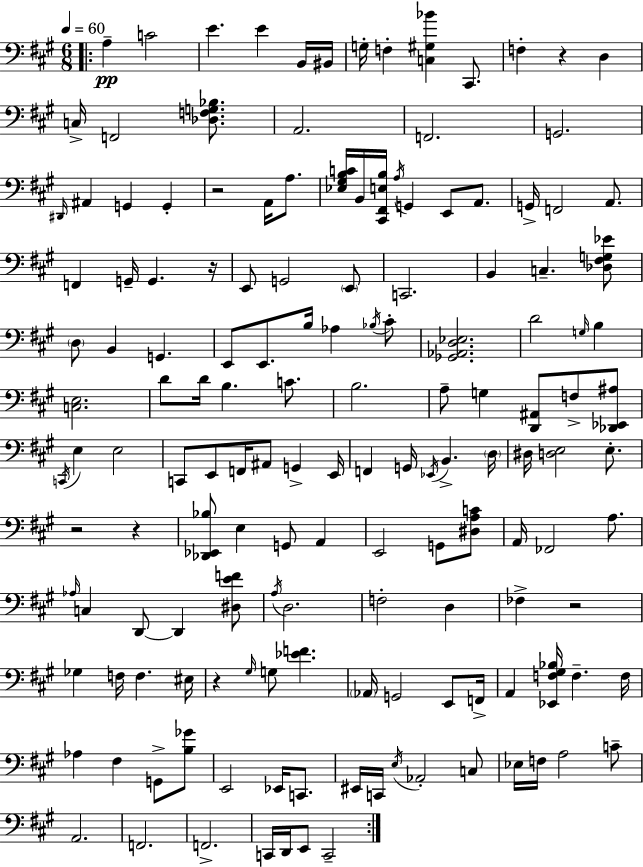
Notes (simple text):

A3/q C4/h E4/q. E4/q B2/s B#2/s G3/s F3/q [C3,G#3,Bb4]/q C#2/e. F3/q R/q D3/q C3/s F2/h [Db3,F3,G3,Bb3]/e. A2/h. F2/h. G2/h. {D#2/s} A#2/q G2/q G2/q R/h A2/s A3/e. [Eb3,G#3,B3,C4]/s B2/s [C#2,F#2,E3,B3]/s {A3/s} G2/q E2/e A2/e. G2/s F2/h A2/e. F2/q G2/s G2/q. R/s E2/e G2/h E2/e C2/h. B2/q C3/q. [Db3,F#3,G3,Eb4]/e D3/e B2/q G2/q. E2/e E2/e. B3/s Ab3/q {Bb3/s} C#4/e [Gb2,Ab2,D3,Eb3]/h. D4/h {G3/s} B3/q [C3,E3]/h. D4/e D4/s B3/q. C4/e. B3/h. A3/e G3/q [D2,A#2]/e F3/e [Db2,Eb2,A#3]/e {C2/s} E3/q E3/h C2/e E2/e F2/s A#2/e G2/q E2/s F2/q G2/s {Eb2/s} B2/q. D3/s D#3/s [D3,E3]/h E3/e. R/h R/q [Db2,Eb2,Bb3]/e E3/q G2/e A2/q E2/h G2/e [D#3,A3,C4]/e A2/s Fb2/h A3/e. {Ab3/s} C3/q D2/e D2/q [D#3,E4,F4]/e {A3/s} D3/h. F3/h D3/q Fb3/q R/h Gb3/q F3/s F3/q. E#3/s R/q {G#3/s} G3/e [Eb4,F4]/q. Ab2/s G2/h E2/e F2/s A2/q [Eb2,F3,G#3,Bb3]/s F3/q. F3/s Ab3/q F#3/q G2/e [B3,Gb4]/e E2/h Eb2/s C2/e. E#2/s C2/s {E3/s} Ab2/h C3/e Eb3/s F3/s A3/h C4/e A2/h. F2/h. F2/h. C2/s D2/s E2/e C2/h